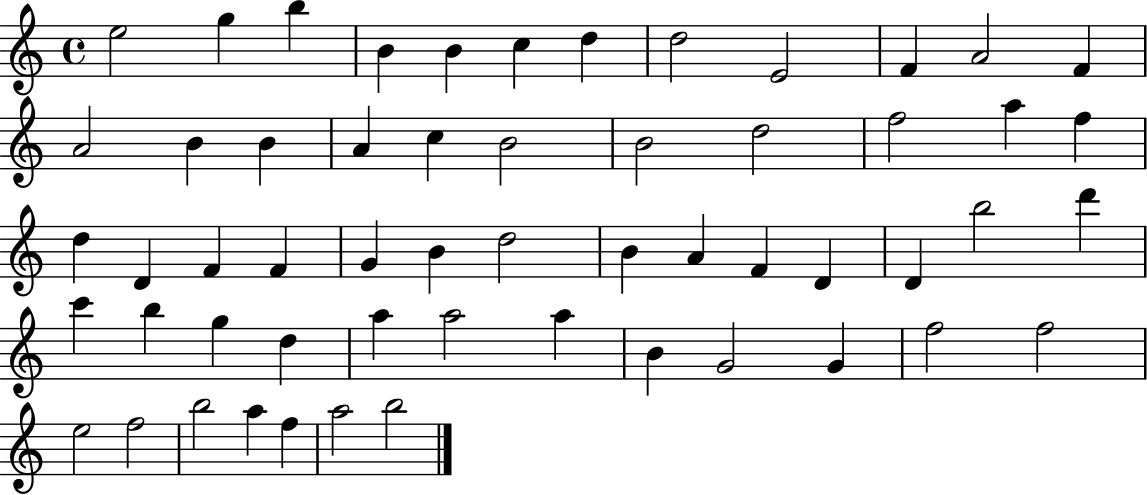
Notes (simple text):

E5/h G5/q B5/q B4/q B4/q C5/q D5/q D5/h E4/h F4/q A4/h F4/q A4/h B4/q B4/q A4/q C5/q B4/h B4/h D5/h F5/h A5/q F5/q D5/q D4/q F4/q F4/q G4/q B4/q D5/h B4/q A4/q F4/q D4/q D4/q B5/h D6/q C6/q B5/q G5/q D5/q A5/q A5/h A5/q B4/q G4/h G4/q F5/h F5/h E5/h F5/h B5/h A5/q F5/q A5/h B5/h